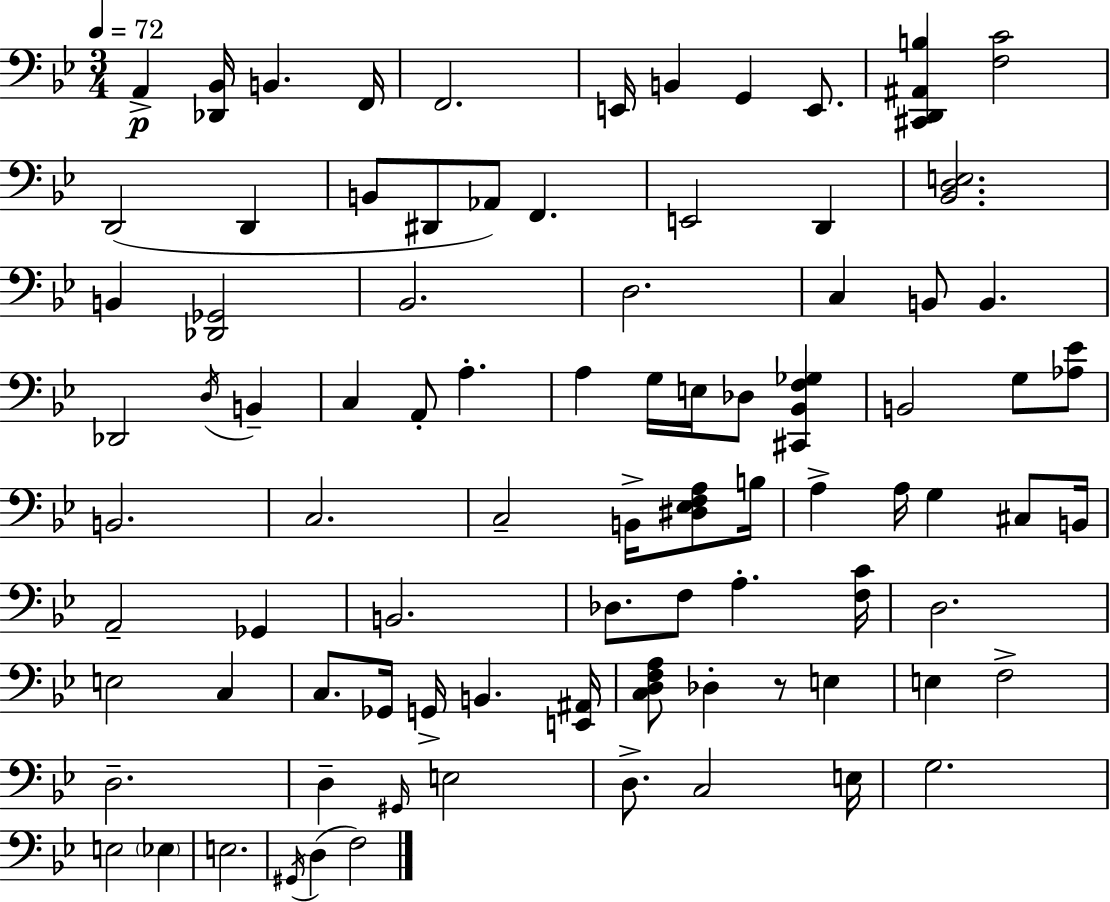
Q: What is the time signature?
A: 3/4